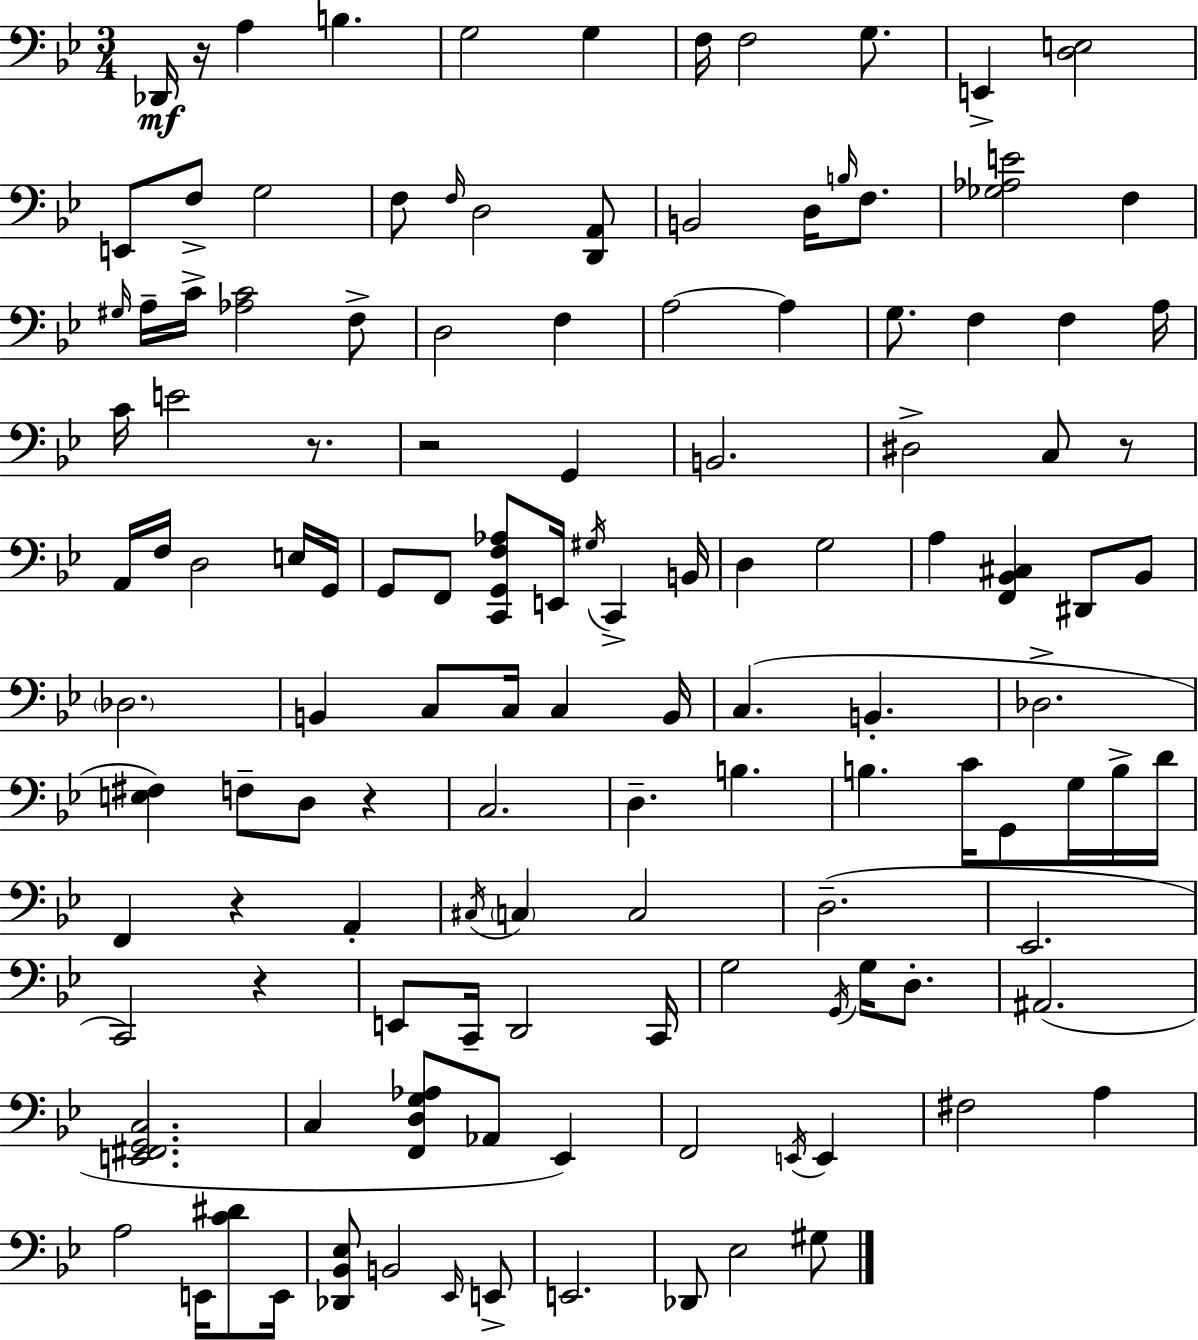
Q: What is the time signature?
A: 3/4